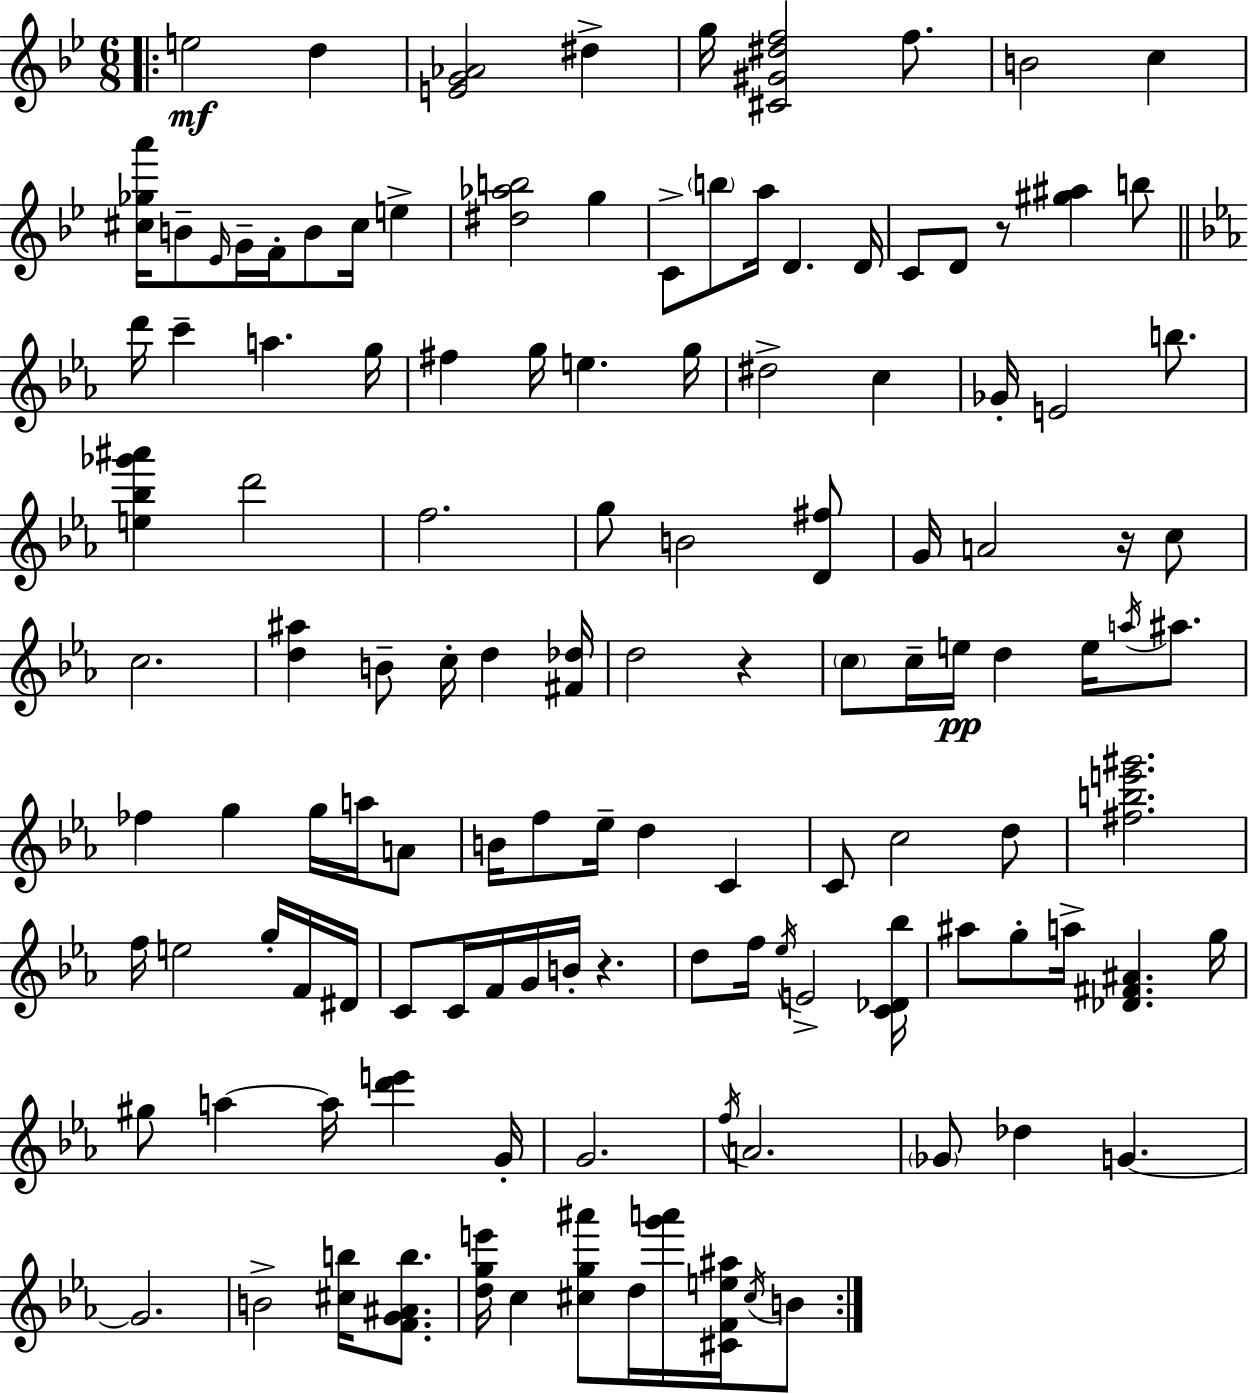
{
  \clef treble
  \numericTimeSignature
  \time 6/8
  \key g \minor
  \repeat volta 2 { \bar ".|:" e''2\mf d''4 | <e' g' aes'>2 dis''4-> | g''16 <cis' gis' dis'' f''>2 f''8. | b'2 c''4 | \break <cis'' ges'' a'''>16 b'8-- \grace { ees'16 } g'16-- f'16-. b'8 cis''16 e''4-> | <dis'' aes'' b''>2 g''4 | c'8-> \parenthesize b''8 a''16 d'4. d'16 | c'8 d'8 r8 <gis'' ais''>4 b''8 | \break \bar "||" \break \key c \minor d'''16 c'''4-- a''4. g''16 | fis''4 g''16 e''4. g''16 | dis''2-> c''4 | ges'16-. e'2 b''8. | \break <e'' bes'' ges''' ais'''>4 d'''2 | f''2. | g''8 b'2 <d' fis''>8 | g'16 a'2 r16 c''8 | \break c''2. | <d'' ais''>4 b'8-- c''16-. d''4 <fis' des''>16 | d''2 r4 | \parenthesize c''8 c''16-- e''16\pp d''4 e''16 \acciaccatura { a''16 } ais''8. | \break fes''4 g''4 g''16 a''16 a'8 | b'16 f''8 ees''16-- d''4 c'4 | c'8 c''2 d''8 | <fis'' b'' e''' gis'''>2. | \break f''16 e''2 g''16-. f'16 dis'16 | c'8 c'16 f'16 g'16 b'16-. r4. | d''8 f''16 \acciaccatura { ees''16 } e'2-> <c' des' bes''>16 | ais''8 g''8-. a''16-> <des' fis' ais'>4. g''16 | \break gis''8 a''4~ a''16 <d''' e'''>4 g'16-. | g'2. | \acciaccatura { f''16 } a'2. | \parenthesize ges'8 des''4 g'4.~ | \break g'2. | b'2-> <cis'' b''>16 <f' g' ais' b''>8. | <d'' g'' e'''>16 c''4 <cis'' g'' ais'''>8 d''16 <g''' a'''>16 <cis' f' e'' ais''>16 \acciaccatura { cis''16 } b'8 | }
}